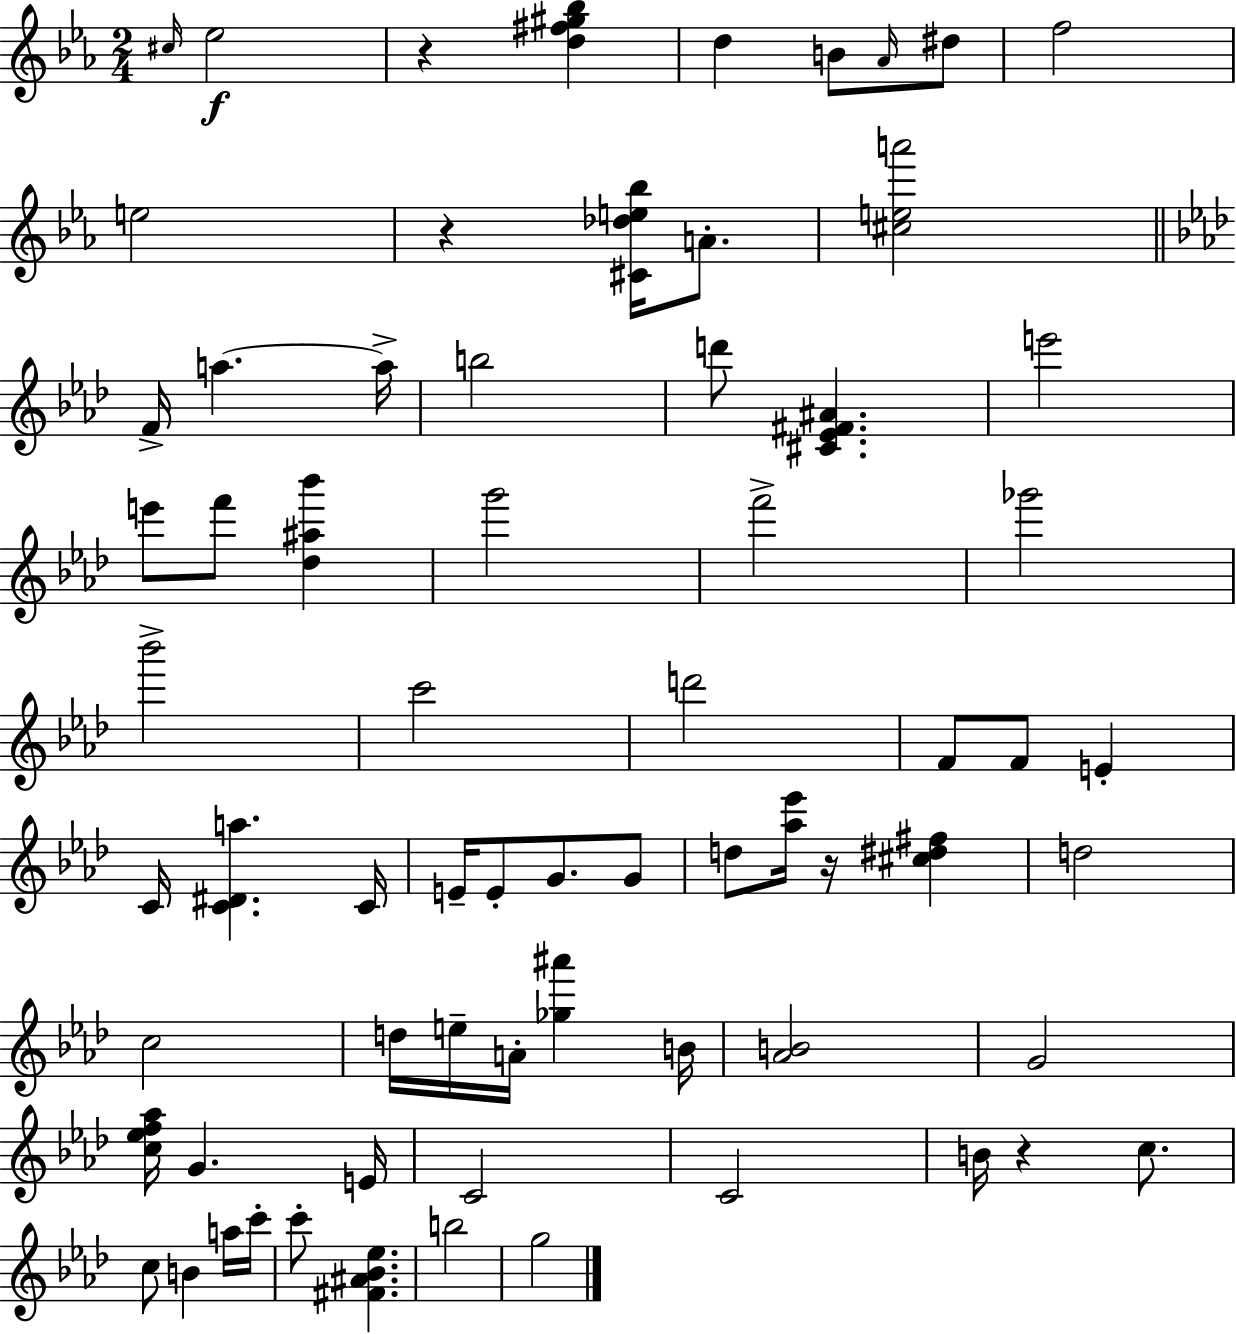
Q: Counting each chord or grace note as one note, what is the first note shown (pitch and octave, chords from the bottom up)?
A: C#5